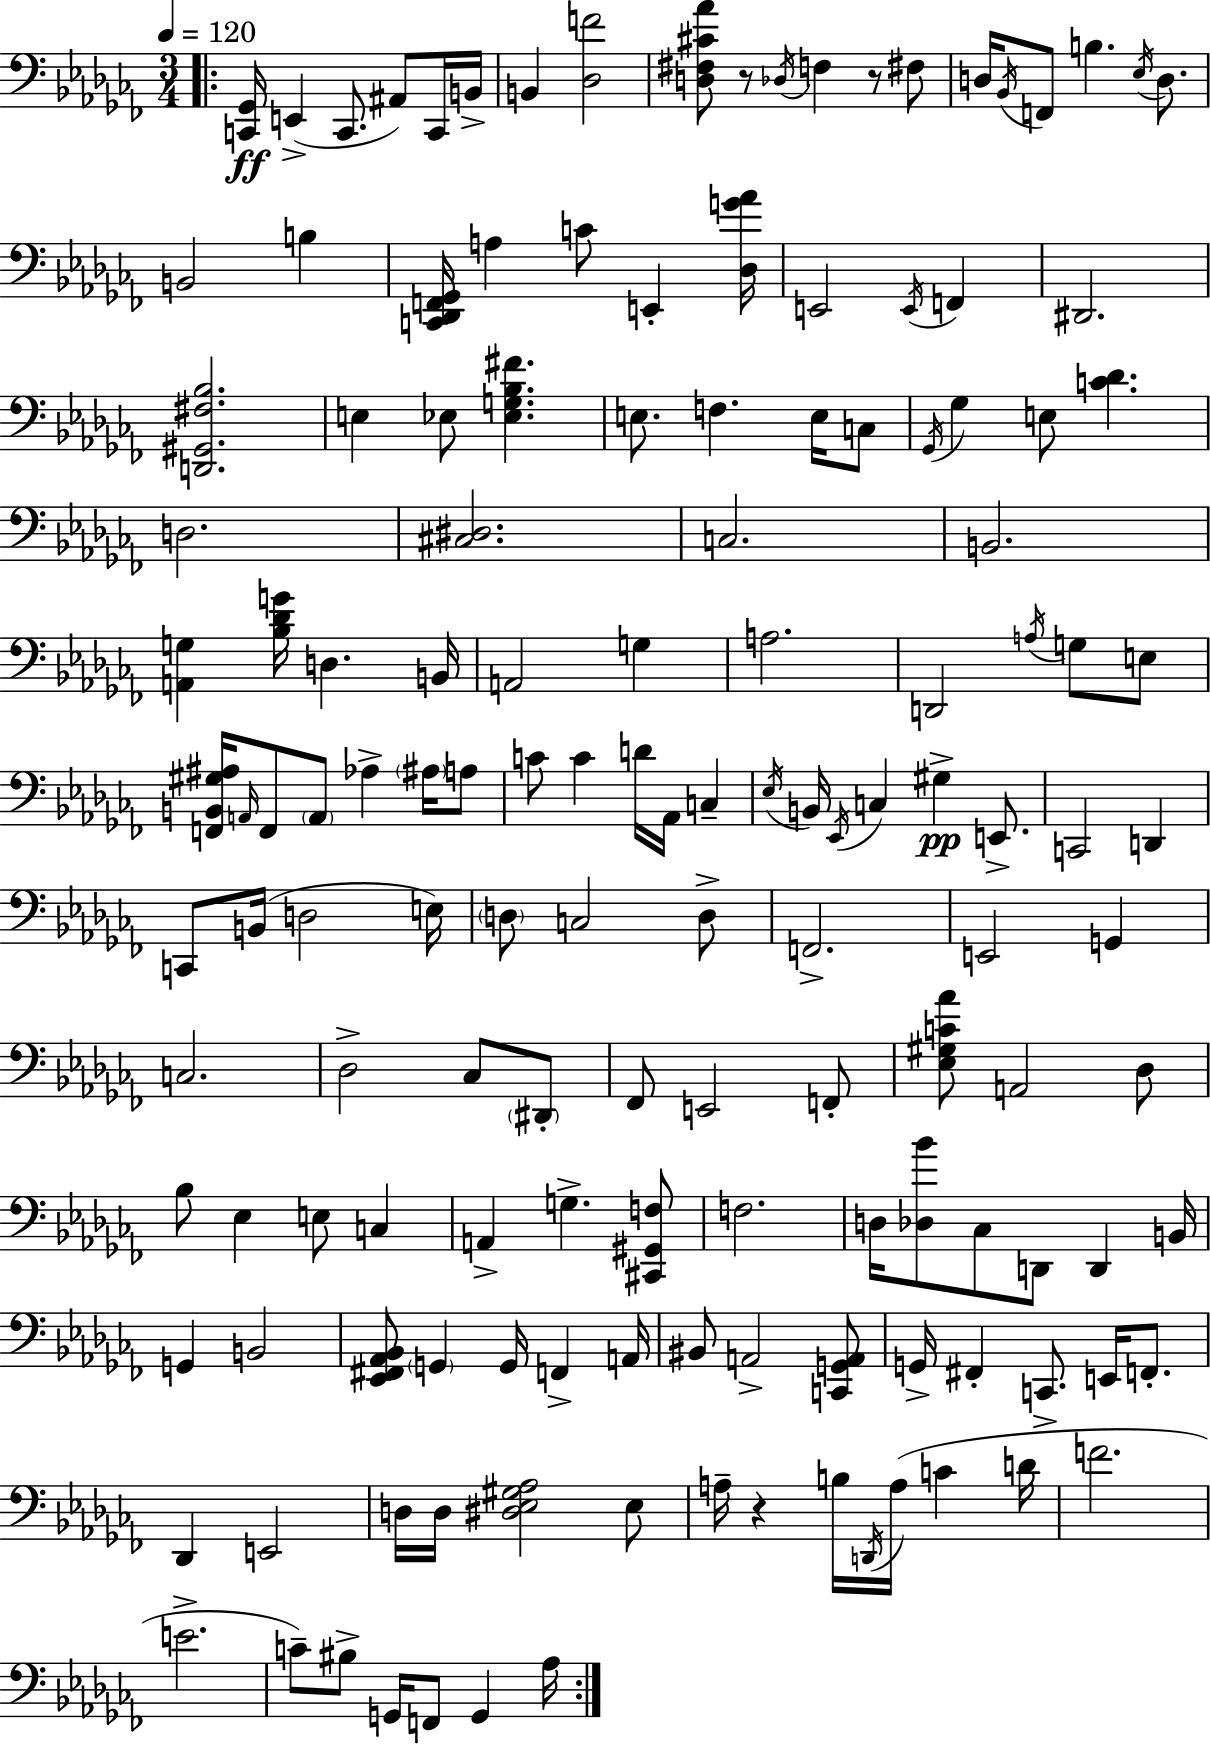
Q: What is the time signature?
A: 3/4